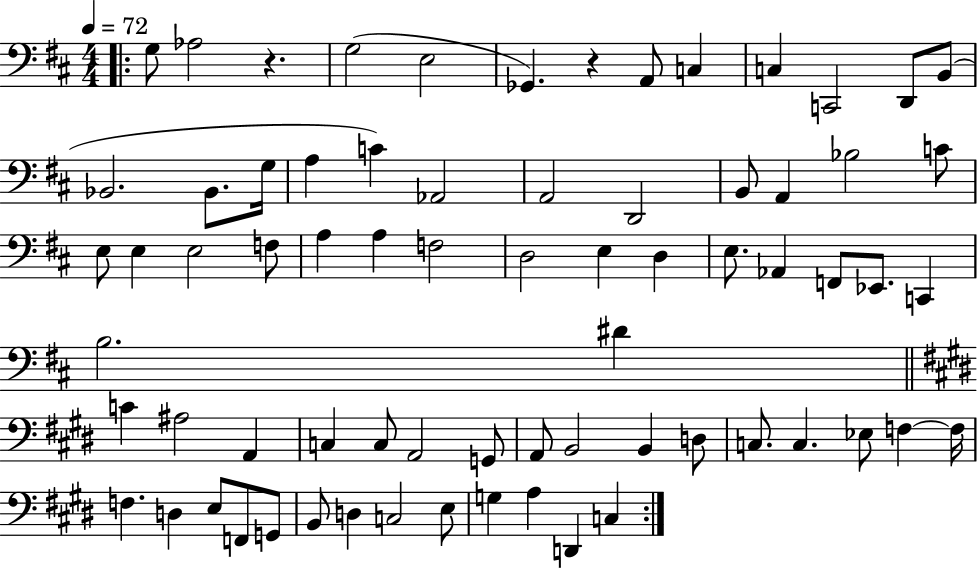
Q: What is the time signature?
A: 4/4